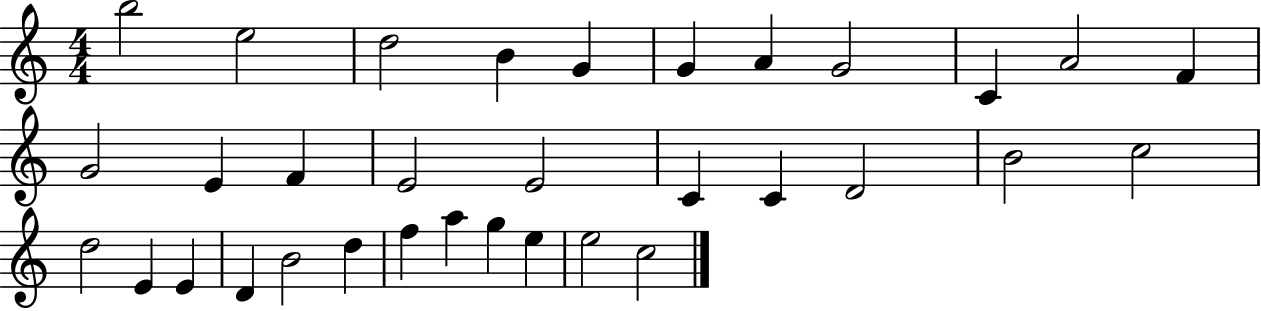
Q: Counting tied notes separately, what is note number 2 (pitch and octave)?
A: E5